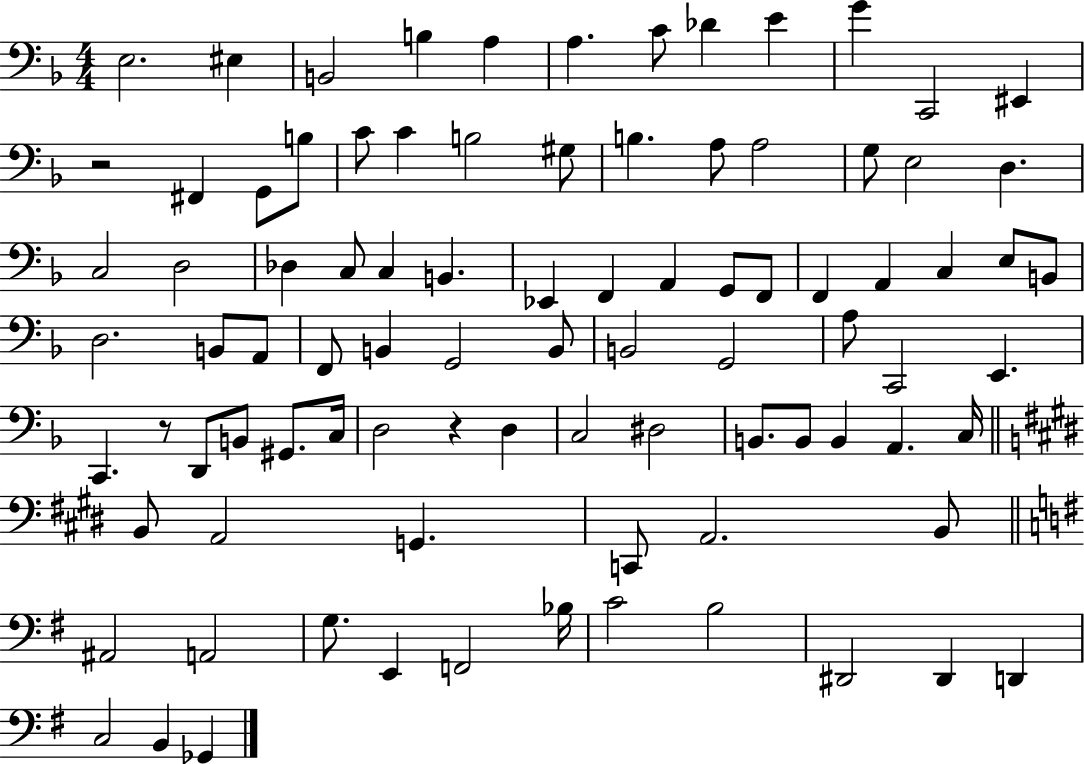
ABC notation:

X:1
T:
M:4/4
L:1/8
K:F clef=bass
E,6 ^E,2 | =B,,4 =B,2 A,2 | A,3 C _D2 E2 | G2 C,,4 ^E,,2 |
z4 ^F,,2 G,, =B, | C C2 =B,4 ^G, | =B,3 A, A,4 | G, E,4 D,3 |
C,4 D,4 | _D,2 C, C,2 =B,,3 | _E,,2 F,,2 A,,2 G,, F,, | F,,2 A,,2 C,2 E, =B,, |
D,6 =B,, A,, | F,, =B,,2 G,,4 =B,, | =B,,4 G,,4 | A, C,,4 E,,3 |
C,,3 z D,, =B,, ^G,,3/2 C,/2 | D,4 z2 D,2 | C,4 ^D,4 | =B,,3/2 =B,, =B,,2 A,,3 C,/2 ||
K:E clef=bass
B,, A,,4 =G,,3 | =C,, A,,6 B,, ||
K:G clef=bass
^A,,4 =A,,4 | G,3/2 E,,2 =F,,4 _B,/2 | C4 B,4 | ^D,,4 ^D,,2 =D,,2 |
C,4 B,,2 _G,,2 |]